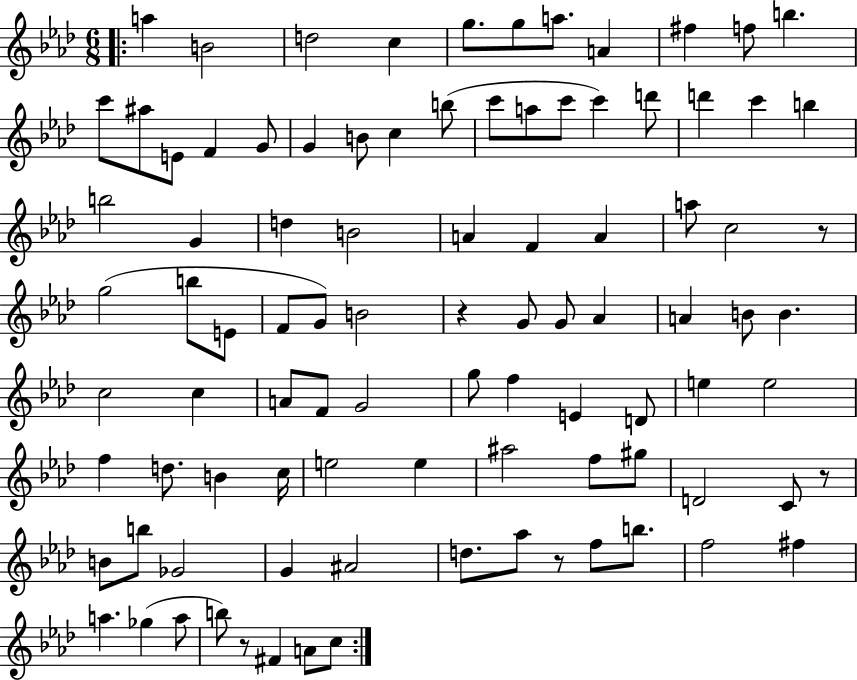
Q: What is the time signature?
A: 6/8